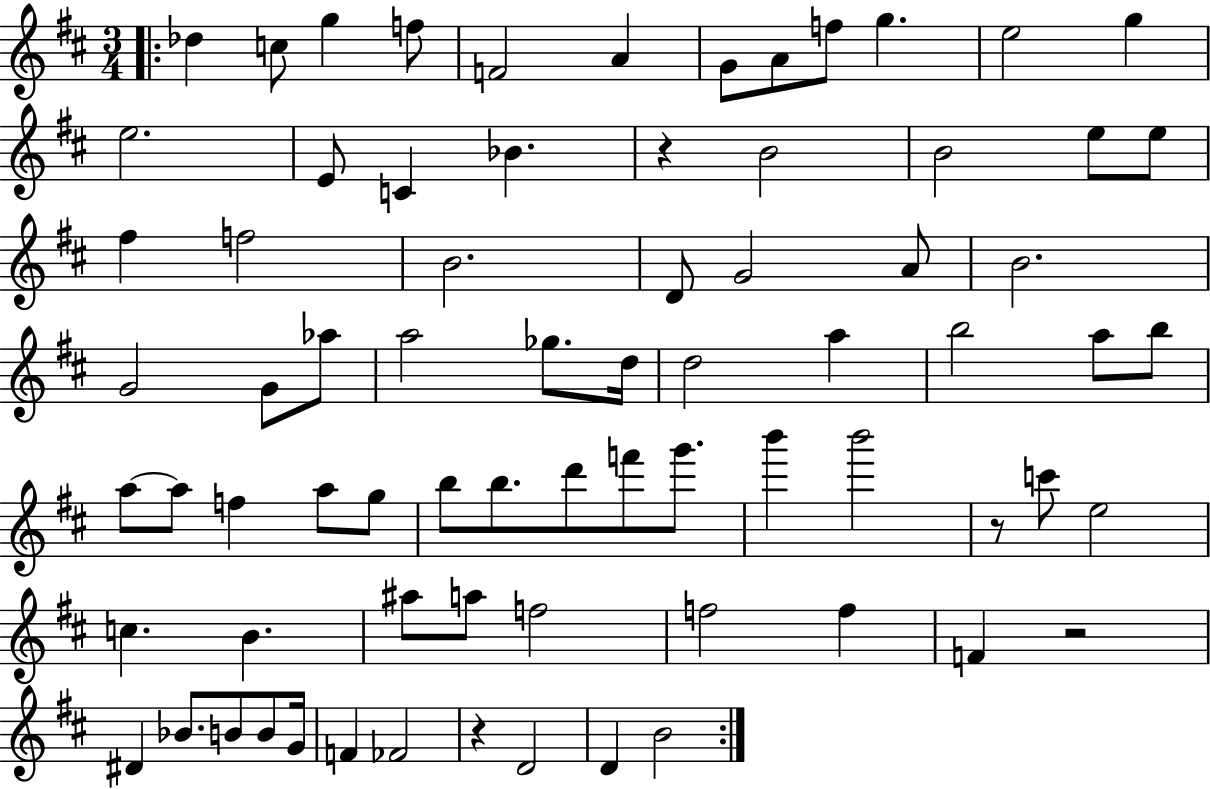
{
  \clef treble
  \numericTimeSignature
  \time 3/4
  \key d \major
  \repeat volta 2 { \bar ".|:" des''4 c''8 g''4 f''8 | f'2 a'4 | g'8 a'8 f''8 g''4. | e''2 g''4 | \break e''2. | e'8 c'4 bes'4. | r4 b'2 | b'2 e''8 e''8 | \break fis''4 f''2 | b'2. | d'8 g'2 a'8 | b'2. | \break g'2 g'8 aes''8 | a''2 ges''8. d''16 | d''2 a''4 | b''2 a''8 b''8 | \break a''8~ a''8 f''4 a''8 g''8 | b''8 b''8. d'''8 f'''8 g'''8. | b'''4 b'''2 | r8 c'''8 e''2 | \break c''4. b'4. | ais''8 a''8 f''2 | f''2 f''4 | f'4 r2 | \break dis'4 bes'8. b'8 b'8 g'16 | f'4 fes'2 | r4 d'2 | d'4 b'2 | \break }
}